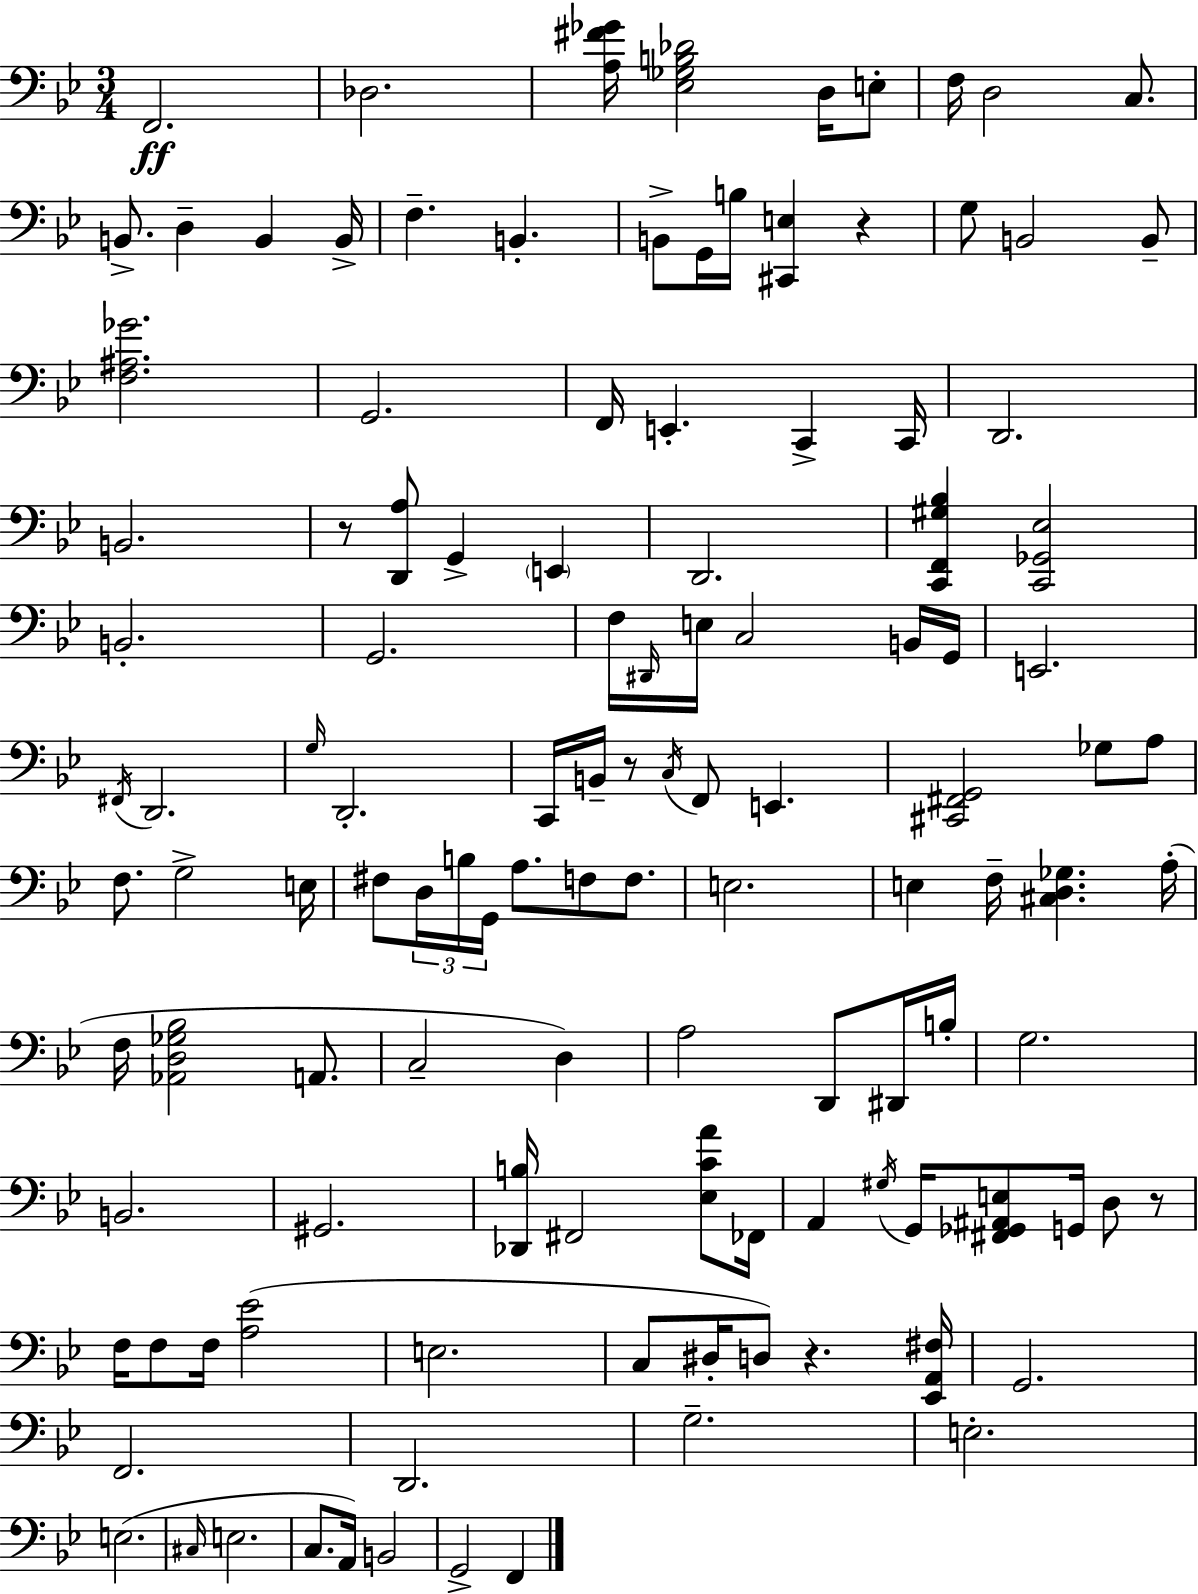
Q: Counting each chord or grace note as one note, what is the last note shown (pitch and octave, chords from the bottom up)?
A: F2